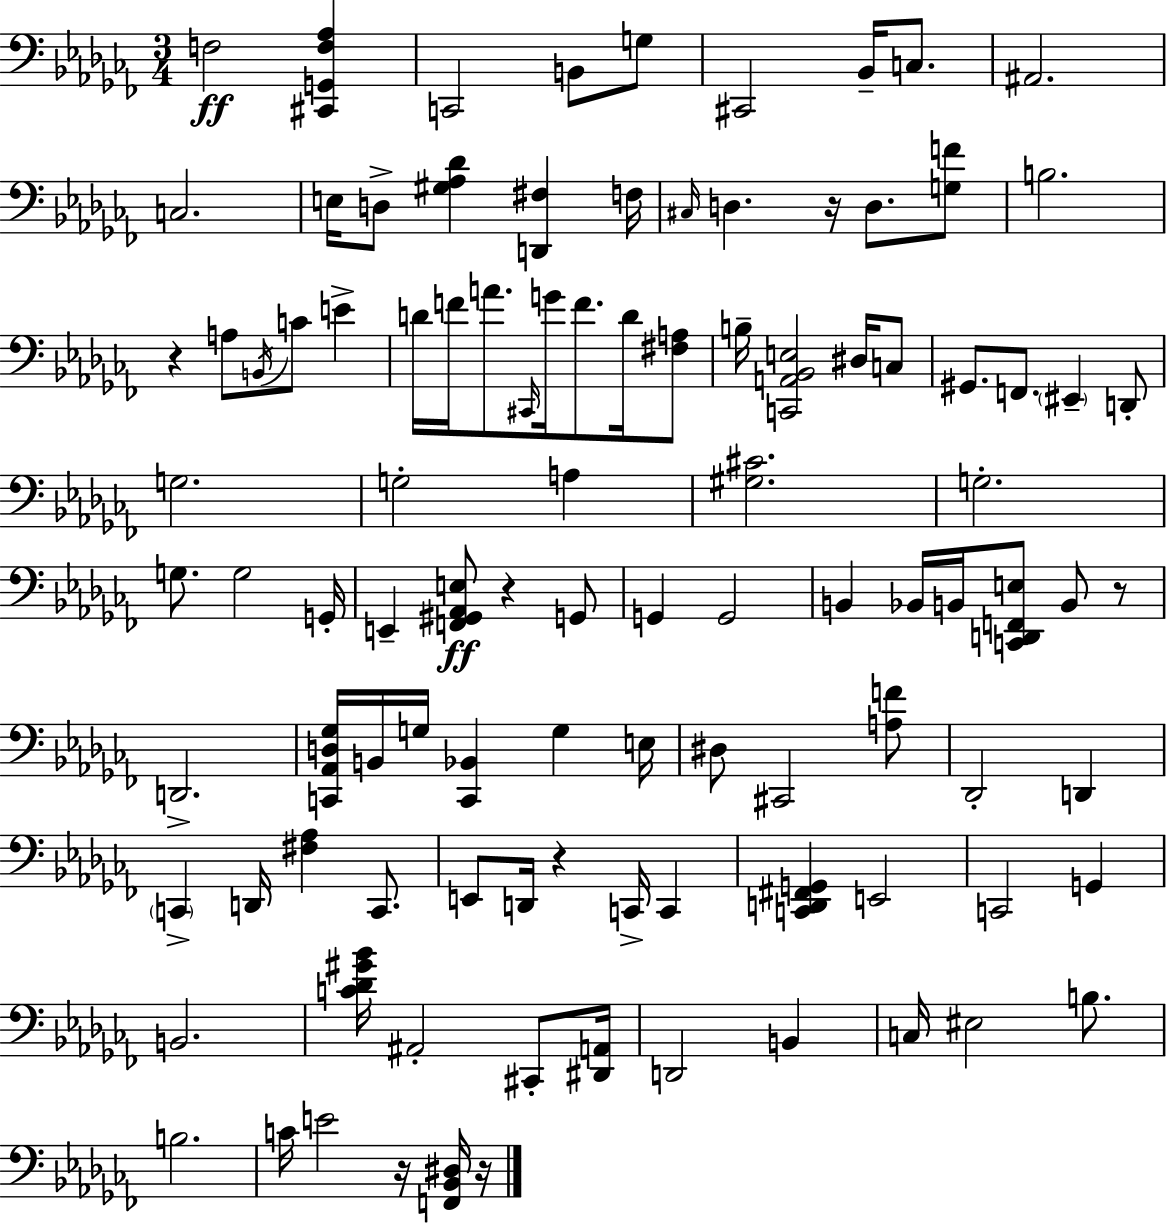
F3/h [C#2,G2,F3,Ab3]/q C2/h B2/e G3/e C#2/h Bb2/s C3/e. A#2/h. C3/h. E3/s D3/e [G#3,Ab3,Db4]/q [D2,F#3]/q F3/s {C#3/s} D3/q. R/s D3/e. [G3,F4]/e B3/h. R/q A3/e {B2/s} C4/e E4/q D4/s F4/s A4/e. {C#2/s} G4/s F4/e. D4/s [F#3,A3]/e B3/s [C2,A2,Bb2,E3]/h D#3/s C3/e G#2/e. F2/e. E#2/q D2/e G3/h. G3/h A3/q [G#3,C#4]/h. G3/h. G3/e. G3/h G2/s E2/q [F2,G#2,Ab2,E3]/e R/q G2/e G2/q G2/h B2/q Bb2/s B2/s [C2,D2,F2,E3]/e B2/e R/e D2/h. [C2,Ab2,D3,Gb3]/s B2/s G3/s [C2,Bb2]/q G3/q E3/s D#3/e C#2/h [A3,F4]/e Db2/h D2/q C2/q D2/s [F#3,Ab3]/q C2/e. E2/e D2/s R/q C2/s C2/q [C2,D2,F#2,G2]/q E2/h C2/h G2/q B2/h. [C4,Db4,G#4,Bb4]/s A#2/h C#2/e [D#2,A2]/s D2/h B2/q C3/s E#3/h B3/e. B3/h. C4/s E4/h R/s [F2,Bb2,D#3]/s R/s